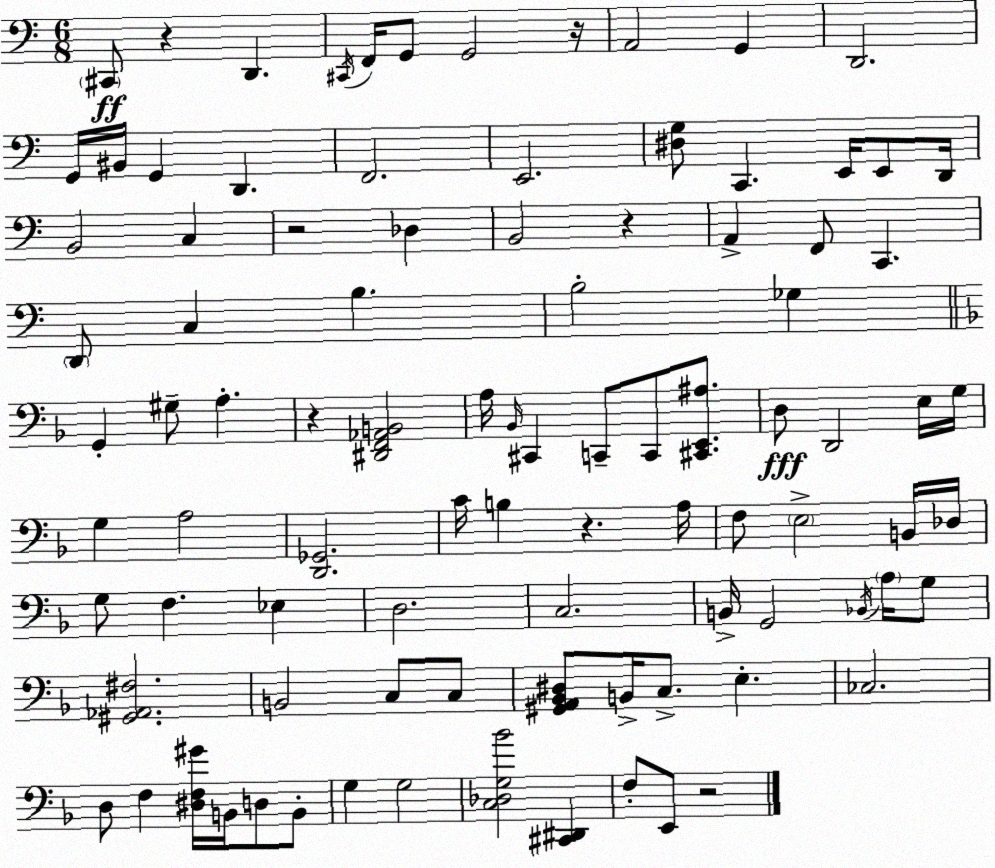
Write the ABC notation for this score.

X:1
T:
M:6/8
L:1/8
K:Am clef=bass
!ff!^C,, z2 D,,3 | {/^C,,/2} F,,/2 G,, G,,4 z/2 | A,,4 G,,2 | D,,6 |
G,,/2 ^B,,/2 G,,2 D,,3 | F,,6 | E,,6 | [^D,G,] C,,3 E,,/2 E,, =D,,/2 |
B,,4 C,2 | z4 _D,2 | B,,4 z2 | !accent!A,,2 F,, C,,3 |
D,, C,2 B,3 | .B,4 _G,2 ||
K:F clef=bass
.G,,2 !tenuto!^G, .A,3 | z2 [^D,,F,,_A,,=B,,]4 | A,/2 {B,,/2} ^C,,2 !tenuto!=C,, =C,, [^C,,E,,^A,]3/2 | !fff!D, D,,4 E,/2 G,/2 |
G,2 A,4 | [D,,_G,,]6 | C/2 =B,2 z3 A,/2 | F, !accent!E,4 =B,,/2 _D,/2 |
G, F,3 _E,2 | D,6 | C,6 | !accent!=B,,/2 G,,4 {/_B,,/2} A,/2 G, |
[^G,,_A,,^F,]6 | =B,,4 C, C, | [^G,,A,,B,,^D,] !accent!=B,,/2 !accent!C,3/2 .E,3 | _C,6 |
D, F,2 [^D,F,^G]/2 =B,,/2 =D, .=B,, | G,2 G,4 | [C,_D,G,B]4 [^C,,^D,,]2 | .F, E,, z4 |]